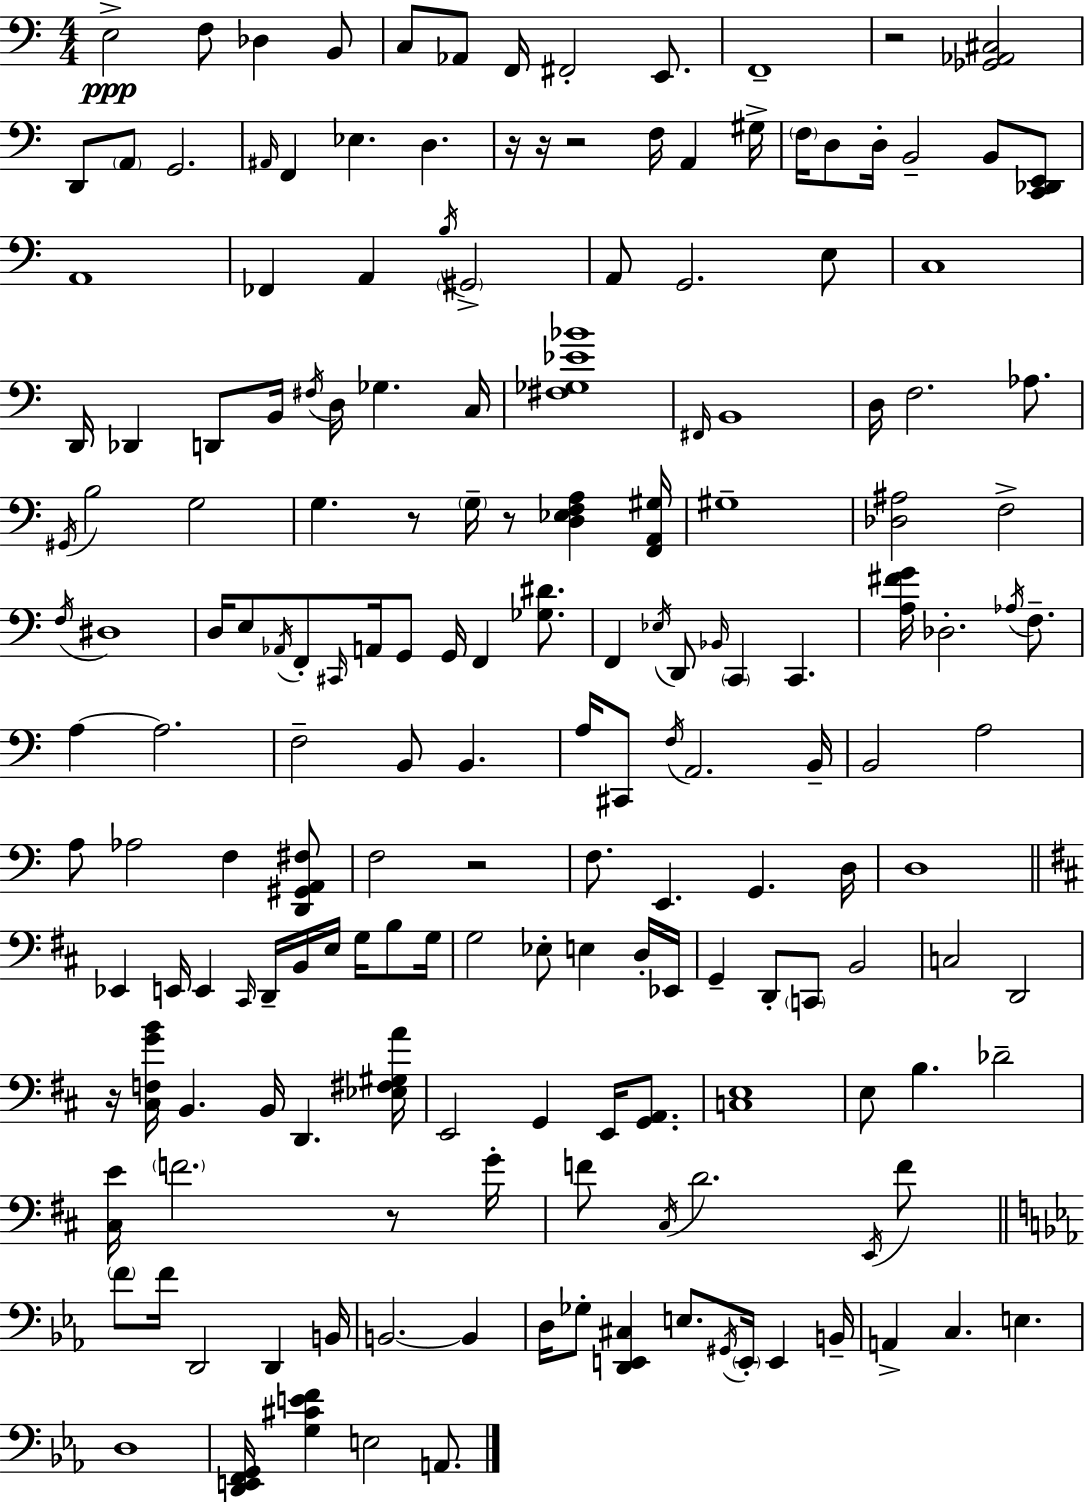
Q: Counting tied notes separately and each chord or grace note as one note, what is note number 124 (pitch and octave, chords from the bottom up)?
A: C3